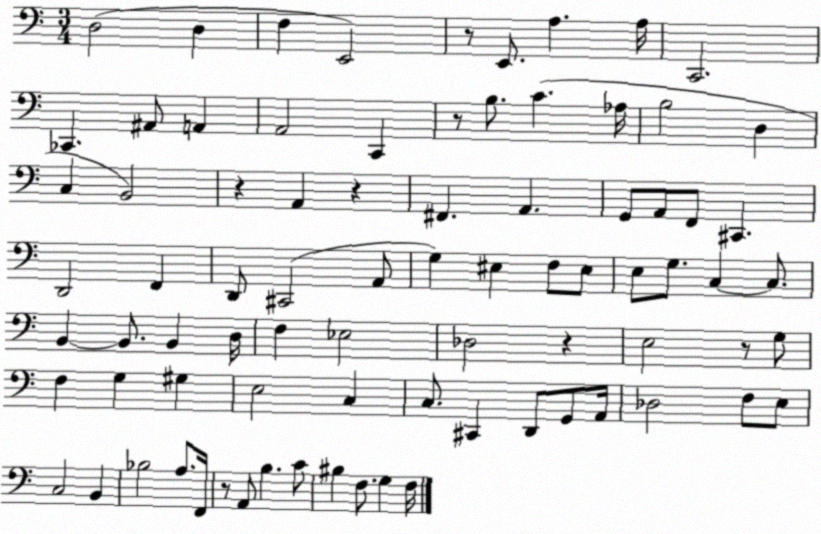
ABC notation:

X:1
T:
M:3/4
L:1/8
K:C clef=bass
(D,4 D,2 | F,2 E,,4) | z E,,3/2 A,3 A,/2 | C,,6 |
_C,,3 ^A,, =A,,2 | A,,4 C,,2 | z B,3/2 (C3 _A,/2 | B,4 D,2 |
C,2 B,,4) | z2 A,,2 z2 | ^F,,3 A,,3 | G,, A,, F,, ^C,,3 |
D,,4 F,,2 | D,, (^C,,4 A,, | G,2) ^E,2 F, ^E, | E, G,3/2 C,2- C,3/2 |
B,,2- B,,3/2 B,,2 D,/2 | F,2 _E,4 | _D,4 z2 | E,4 z G, |
F,2 G,2 ^G,2 | E,4 C,2 | C,3/2 ^C,,2 D,, G,, A,,/2 | _D,4 F, E, |
C,4 B,,2 | _B,4 A,3/2 F,,/2 | z A,, B,3 C | ^B,2 F,3/2 G,2 F,/2 |]